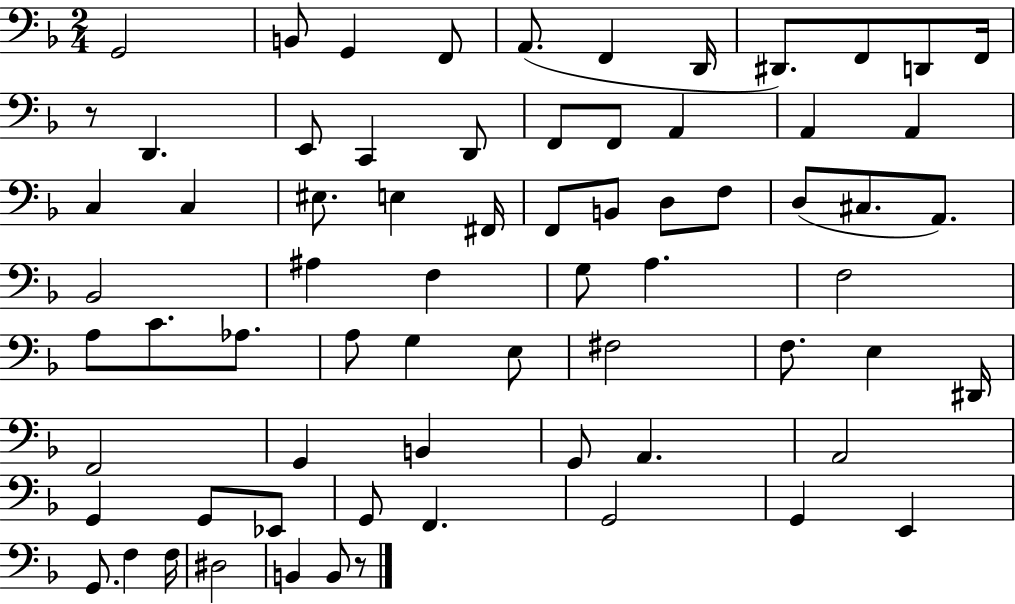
X:1
T:
M:2/4
L:1/8
K:F clef=bass
G,,4 | =B,, G,,2 F,, | (A,,3/2 F,,2 D,,/2 | ^D,,3/2) F,, =D,, F,,/2 |
z D,,3 | E,, C,,2 D,, | F,, F,, A,,2 | A,,2 A,,2 |
C,2 C,2 | ^E,3/2 =E,2 ^F,,/2 | F,, =B,, D, F, | (D, ^C,3/2 A,,3/2) |
B,,4 | ^A,2 F,2 | G, A,3 | F,4 |
A, C3/2 _A,3/2 | A, G,2 E, | ^F,4 | F,3/2 E,2 ^D,,/2 |
F,,4 | G,,2 =B,,2 | G,, A,,3 | A,,4 |
G,,2 G,, _E,, | G,, F,,3 | G,,4 | G,,2 E,,2 |
G,,3/2 F,2 F,/2 | ^D,4 | =B,,2 =B,, z |]